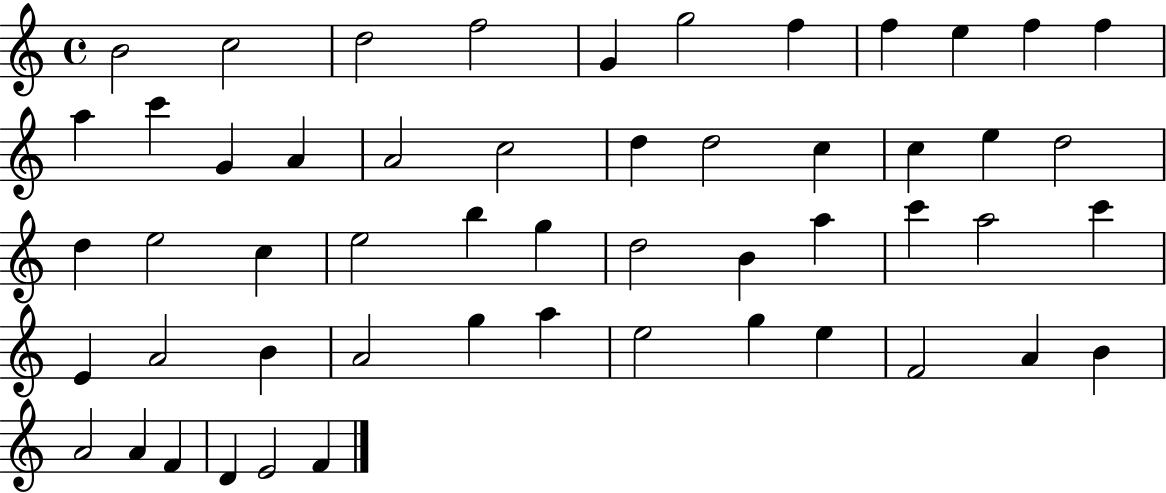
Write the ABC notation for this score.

X:1
T:
M:C
L:1/8
K:C
B4 c4 | d4 f4 | G2 g4 f2 | f2 e2 f2 f2 |
a2 c'2 G2 A2 | A4 c4 | d2 d4 c2 | c2 e2 d4 |
d2 e4 c2 | e4 b2 g2 | d4 B2 a2 | c'2 a4 c'2 |
E2 A4 B2 | A4 g2 a2 | e4 g2 e2 | F4 A2 B2 |
A4 A2 F2 | D2 E4 F2 |]